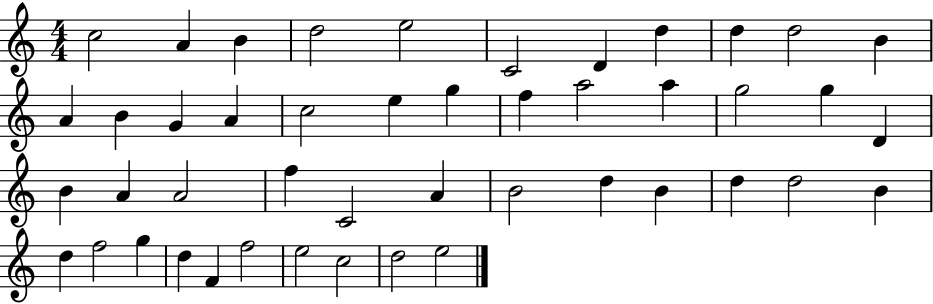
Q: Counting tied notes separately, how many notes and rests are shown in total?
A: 46